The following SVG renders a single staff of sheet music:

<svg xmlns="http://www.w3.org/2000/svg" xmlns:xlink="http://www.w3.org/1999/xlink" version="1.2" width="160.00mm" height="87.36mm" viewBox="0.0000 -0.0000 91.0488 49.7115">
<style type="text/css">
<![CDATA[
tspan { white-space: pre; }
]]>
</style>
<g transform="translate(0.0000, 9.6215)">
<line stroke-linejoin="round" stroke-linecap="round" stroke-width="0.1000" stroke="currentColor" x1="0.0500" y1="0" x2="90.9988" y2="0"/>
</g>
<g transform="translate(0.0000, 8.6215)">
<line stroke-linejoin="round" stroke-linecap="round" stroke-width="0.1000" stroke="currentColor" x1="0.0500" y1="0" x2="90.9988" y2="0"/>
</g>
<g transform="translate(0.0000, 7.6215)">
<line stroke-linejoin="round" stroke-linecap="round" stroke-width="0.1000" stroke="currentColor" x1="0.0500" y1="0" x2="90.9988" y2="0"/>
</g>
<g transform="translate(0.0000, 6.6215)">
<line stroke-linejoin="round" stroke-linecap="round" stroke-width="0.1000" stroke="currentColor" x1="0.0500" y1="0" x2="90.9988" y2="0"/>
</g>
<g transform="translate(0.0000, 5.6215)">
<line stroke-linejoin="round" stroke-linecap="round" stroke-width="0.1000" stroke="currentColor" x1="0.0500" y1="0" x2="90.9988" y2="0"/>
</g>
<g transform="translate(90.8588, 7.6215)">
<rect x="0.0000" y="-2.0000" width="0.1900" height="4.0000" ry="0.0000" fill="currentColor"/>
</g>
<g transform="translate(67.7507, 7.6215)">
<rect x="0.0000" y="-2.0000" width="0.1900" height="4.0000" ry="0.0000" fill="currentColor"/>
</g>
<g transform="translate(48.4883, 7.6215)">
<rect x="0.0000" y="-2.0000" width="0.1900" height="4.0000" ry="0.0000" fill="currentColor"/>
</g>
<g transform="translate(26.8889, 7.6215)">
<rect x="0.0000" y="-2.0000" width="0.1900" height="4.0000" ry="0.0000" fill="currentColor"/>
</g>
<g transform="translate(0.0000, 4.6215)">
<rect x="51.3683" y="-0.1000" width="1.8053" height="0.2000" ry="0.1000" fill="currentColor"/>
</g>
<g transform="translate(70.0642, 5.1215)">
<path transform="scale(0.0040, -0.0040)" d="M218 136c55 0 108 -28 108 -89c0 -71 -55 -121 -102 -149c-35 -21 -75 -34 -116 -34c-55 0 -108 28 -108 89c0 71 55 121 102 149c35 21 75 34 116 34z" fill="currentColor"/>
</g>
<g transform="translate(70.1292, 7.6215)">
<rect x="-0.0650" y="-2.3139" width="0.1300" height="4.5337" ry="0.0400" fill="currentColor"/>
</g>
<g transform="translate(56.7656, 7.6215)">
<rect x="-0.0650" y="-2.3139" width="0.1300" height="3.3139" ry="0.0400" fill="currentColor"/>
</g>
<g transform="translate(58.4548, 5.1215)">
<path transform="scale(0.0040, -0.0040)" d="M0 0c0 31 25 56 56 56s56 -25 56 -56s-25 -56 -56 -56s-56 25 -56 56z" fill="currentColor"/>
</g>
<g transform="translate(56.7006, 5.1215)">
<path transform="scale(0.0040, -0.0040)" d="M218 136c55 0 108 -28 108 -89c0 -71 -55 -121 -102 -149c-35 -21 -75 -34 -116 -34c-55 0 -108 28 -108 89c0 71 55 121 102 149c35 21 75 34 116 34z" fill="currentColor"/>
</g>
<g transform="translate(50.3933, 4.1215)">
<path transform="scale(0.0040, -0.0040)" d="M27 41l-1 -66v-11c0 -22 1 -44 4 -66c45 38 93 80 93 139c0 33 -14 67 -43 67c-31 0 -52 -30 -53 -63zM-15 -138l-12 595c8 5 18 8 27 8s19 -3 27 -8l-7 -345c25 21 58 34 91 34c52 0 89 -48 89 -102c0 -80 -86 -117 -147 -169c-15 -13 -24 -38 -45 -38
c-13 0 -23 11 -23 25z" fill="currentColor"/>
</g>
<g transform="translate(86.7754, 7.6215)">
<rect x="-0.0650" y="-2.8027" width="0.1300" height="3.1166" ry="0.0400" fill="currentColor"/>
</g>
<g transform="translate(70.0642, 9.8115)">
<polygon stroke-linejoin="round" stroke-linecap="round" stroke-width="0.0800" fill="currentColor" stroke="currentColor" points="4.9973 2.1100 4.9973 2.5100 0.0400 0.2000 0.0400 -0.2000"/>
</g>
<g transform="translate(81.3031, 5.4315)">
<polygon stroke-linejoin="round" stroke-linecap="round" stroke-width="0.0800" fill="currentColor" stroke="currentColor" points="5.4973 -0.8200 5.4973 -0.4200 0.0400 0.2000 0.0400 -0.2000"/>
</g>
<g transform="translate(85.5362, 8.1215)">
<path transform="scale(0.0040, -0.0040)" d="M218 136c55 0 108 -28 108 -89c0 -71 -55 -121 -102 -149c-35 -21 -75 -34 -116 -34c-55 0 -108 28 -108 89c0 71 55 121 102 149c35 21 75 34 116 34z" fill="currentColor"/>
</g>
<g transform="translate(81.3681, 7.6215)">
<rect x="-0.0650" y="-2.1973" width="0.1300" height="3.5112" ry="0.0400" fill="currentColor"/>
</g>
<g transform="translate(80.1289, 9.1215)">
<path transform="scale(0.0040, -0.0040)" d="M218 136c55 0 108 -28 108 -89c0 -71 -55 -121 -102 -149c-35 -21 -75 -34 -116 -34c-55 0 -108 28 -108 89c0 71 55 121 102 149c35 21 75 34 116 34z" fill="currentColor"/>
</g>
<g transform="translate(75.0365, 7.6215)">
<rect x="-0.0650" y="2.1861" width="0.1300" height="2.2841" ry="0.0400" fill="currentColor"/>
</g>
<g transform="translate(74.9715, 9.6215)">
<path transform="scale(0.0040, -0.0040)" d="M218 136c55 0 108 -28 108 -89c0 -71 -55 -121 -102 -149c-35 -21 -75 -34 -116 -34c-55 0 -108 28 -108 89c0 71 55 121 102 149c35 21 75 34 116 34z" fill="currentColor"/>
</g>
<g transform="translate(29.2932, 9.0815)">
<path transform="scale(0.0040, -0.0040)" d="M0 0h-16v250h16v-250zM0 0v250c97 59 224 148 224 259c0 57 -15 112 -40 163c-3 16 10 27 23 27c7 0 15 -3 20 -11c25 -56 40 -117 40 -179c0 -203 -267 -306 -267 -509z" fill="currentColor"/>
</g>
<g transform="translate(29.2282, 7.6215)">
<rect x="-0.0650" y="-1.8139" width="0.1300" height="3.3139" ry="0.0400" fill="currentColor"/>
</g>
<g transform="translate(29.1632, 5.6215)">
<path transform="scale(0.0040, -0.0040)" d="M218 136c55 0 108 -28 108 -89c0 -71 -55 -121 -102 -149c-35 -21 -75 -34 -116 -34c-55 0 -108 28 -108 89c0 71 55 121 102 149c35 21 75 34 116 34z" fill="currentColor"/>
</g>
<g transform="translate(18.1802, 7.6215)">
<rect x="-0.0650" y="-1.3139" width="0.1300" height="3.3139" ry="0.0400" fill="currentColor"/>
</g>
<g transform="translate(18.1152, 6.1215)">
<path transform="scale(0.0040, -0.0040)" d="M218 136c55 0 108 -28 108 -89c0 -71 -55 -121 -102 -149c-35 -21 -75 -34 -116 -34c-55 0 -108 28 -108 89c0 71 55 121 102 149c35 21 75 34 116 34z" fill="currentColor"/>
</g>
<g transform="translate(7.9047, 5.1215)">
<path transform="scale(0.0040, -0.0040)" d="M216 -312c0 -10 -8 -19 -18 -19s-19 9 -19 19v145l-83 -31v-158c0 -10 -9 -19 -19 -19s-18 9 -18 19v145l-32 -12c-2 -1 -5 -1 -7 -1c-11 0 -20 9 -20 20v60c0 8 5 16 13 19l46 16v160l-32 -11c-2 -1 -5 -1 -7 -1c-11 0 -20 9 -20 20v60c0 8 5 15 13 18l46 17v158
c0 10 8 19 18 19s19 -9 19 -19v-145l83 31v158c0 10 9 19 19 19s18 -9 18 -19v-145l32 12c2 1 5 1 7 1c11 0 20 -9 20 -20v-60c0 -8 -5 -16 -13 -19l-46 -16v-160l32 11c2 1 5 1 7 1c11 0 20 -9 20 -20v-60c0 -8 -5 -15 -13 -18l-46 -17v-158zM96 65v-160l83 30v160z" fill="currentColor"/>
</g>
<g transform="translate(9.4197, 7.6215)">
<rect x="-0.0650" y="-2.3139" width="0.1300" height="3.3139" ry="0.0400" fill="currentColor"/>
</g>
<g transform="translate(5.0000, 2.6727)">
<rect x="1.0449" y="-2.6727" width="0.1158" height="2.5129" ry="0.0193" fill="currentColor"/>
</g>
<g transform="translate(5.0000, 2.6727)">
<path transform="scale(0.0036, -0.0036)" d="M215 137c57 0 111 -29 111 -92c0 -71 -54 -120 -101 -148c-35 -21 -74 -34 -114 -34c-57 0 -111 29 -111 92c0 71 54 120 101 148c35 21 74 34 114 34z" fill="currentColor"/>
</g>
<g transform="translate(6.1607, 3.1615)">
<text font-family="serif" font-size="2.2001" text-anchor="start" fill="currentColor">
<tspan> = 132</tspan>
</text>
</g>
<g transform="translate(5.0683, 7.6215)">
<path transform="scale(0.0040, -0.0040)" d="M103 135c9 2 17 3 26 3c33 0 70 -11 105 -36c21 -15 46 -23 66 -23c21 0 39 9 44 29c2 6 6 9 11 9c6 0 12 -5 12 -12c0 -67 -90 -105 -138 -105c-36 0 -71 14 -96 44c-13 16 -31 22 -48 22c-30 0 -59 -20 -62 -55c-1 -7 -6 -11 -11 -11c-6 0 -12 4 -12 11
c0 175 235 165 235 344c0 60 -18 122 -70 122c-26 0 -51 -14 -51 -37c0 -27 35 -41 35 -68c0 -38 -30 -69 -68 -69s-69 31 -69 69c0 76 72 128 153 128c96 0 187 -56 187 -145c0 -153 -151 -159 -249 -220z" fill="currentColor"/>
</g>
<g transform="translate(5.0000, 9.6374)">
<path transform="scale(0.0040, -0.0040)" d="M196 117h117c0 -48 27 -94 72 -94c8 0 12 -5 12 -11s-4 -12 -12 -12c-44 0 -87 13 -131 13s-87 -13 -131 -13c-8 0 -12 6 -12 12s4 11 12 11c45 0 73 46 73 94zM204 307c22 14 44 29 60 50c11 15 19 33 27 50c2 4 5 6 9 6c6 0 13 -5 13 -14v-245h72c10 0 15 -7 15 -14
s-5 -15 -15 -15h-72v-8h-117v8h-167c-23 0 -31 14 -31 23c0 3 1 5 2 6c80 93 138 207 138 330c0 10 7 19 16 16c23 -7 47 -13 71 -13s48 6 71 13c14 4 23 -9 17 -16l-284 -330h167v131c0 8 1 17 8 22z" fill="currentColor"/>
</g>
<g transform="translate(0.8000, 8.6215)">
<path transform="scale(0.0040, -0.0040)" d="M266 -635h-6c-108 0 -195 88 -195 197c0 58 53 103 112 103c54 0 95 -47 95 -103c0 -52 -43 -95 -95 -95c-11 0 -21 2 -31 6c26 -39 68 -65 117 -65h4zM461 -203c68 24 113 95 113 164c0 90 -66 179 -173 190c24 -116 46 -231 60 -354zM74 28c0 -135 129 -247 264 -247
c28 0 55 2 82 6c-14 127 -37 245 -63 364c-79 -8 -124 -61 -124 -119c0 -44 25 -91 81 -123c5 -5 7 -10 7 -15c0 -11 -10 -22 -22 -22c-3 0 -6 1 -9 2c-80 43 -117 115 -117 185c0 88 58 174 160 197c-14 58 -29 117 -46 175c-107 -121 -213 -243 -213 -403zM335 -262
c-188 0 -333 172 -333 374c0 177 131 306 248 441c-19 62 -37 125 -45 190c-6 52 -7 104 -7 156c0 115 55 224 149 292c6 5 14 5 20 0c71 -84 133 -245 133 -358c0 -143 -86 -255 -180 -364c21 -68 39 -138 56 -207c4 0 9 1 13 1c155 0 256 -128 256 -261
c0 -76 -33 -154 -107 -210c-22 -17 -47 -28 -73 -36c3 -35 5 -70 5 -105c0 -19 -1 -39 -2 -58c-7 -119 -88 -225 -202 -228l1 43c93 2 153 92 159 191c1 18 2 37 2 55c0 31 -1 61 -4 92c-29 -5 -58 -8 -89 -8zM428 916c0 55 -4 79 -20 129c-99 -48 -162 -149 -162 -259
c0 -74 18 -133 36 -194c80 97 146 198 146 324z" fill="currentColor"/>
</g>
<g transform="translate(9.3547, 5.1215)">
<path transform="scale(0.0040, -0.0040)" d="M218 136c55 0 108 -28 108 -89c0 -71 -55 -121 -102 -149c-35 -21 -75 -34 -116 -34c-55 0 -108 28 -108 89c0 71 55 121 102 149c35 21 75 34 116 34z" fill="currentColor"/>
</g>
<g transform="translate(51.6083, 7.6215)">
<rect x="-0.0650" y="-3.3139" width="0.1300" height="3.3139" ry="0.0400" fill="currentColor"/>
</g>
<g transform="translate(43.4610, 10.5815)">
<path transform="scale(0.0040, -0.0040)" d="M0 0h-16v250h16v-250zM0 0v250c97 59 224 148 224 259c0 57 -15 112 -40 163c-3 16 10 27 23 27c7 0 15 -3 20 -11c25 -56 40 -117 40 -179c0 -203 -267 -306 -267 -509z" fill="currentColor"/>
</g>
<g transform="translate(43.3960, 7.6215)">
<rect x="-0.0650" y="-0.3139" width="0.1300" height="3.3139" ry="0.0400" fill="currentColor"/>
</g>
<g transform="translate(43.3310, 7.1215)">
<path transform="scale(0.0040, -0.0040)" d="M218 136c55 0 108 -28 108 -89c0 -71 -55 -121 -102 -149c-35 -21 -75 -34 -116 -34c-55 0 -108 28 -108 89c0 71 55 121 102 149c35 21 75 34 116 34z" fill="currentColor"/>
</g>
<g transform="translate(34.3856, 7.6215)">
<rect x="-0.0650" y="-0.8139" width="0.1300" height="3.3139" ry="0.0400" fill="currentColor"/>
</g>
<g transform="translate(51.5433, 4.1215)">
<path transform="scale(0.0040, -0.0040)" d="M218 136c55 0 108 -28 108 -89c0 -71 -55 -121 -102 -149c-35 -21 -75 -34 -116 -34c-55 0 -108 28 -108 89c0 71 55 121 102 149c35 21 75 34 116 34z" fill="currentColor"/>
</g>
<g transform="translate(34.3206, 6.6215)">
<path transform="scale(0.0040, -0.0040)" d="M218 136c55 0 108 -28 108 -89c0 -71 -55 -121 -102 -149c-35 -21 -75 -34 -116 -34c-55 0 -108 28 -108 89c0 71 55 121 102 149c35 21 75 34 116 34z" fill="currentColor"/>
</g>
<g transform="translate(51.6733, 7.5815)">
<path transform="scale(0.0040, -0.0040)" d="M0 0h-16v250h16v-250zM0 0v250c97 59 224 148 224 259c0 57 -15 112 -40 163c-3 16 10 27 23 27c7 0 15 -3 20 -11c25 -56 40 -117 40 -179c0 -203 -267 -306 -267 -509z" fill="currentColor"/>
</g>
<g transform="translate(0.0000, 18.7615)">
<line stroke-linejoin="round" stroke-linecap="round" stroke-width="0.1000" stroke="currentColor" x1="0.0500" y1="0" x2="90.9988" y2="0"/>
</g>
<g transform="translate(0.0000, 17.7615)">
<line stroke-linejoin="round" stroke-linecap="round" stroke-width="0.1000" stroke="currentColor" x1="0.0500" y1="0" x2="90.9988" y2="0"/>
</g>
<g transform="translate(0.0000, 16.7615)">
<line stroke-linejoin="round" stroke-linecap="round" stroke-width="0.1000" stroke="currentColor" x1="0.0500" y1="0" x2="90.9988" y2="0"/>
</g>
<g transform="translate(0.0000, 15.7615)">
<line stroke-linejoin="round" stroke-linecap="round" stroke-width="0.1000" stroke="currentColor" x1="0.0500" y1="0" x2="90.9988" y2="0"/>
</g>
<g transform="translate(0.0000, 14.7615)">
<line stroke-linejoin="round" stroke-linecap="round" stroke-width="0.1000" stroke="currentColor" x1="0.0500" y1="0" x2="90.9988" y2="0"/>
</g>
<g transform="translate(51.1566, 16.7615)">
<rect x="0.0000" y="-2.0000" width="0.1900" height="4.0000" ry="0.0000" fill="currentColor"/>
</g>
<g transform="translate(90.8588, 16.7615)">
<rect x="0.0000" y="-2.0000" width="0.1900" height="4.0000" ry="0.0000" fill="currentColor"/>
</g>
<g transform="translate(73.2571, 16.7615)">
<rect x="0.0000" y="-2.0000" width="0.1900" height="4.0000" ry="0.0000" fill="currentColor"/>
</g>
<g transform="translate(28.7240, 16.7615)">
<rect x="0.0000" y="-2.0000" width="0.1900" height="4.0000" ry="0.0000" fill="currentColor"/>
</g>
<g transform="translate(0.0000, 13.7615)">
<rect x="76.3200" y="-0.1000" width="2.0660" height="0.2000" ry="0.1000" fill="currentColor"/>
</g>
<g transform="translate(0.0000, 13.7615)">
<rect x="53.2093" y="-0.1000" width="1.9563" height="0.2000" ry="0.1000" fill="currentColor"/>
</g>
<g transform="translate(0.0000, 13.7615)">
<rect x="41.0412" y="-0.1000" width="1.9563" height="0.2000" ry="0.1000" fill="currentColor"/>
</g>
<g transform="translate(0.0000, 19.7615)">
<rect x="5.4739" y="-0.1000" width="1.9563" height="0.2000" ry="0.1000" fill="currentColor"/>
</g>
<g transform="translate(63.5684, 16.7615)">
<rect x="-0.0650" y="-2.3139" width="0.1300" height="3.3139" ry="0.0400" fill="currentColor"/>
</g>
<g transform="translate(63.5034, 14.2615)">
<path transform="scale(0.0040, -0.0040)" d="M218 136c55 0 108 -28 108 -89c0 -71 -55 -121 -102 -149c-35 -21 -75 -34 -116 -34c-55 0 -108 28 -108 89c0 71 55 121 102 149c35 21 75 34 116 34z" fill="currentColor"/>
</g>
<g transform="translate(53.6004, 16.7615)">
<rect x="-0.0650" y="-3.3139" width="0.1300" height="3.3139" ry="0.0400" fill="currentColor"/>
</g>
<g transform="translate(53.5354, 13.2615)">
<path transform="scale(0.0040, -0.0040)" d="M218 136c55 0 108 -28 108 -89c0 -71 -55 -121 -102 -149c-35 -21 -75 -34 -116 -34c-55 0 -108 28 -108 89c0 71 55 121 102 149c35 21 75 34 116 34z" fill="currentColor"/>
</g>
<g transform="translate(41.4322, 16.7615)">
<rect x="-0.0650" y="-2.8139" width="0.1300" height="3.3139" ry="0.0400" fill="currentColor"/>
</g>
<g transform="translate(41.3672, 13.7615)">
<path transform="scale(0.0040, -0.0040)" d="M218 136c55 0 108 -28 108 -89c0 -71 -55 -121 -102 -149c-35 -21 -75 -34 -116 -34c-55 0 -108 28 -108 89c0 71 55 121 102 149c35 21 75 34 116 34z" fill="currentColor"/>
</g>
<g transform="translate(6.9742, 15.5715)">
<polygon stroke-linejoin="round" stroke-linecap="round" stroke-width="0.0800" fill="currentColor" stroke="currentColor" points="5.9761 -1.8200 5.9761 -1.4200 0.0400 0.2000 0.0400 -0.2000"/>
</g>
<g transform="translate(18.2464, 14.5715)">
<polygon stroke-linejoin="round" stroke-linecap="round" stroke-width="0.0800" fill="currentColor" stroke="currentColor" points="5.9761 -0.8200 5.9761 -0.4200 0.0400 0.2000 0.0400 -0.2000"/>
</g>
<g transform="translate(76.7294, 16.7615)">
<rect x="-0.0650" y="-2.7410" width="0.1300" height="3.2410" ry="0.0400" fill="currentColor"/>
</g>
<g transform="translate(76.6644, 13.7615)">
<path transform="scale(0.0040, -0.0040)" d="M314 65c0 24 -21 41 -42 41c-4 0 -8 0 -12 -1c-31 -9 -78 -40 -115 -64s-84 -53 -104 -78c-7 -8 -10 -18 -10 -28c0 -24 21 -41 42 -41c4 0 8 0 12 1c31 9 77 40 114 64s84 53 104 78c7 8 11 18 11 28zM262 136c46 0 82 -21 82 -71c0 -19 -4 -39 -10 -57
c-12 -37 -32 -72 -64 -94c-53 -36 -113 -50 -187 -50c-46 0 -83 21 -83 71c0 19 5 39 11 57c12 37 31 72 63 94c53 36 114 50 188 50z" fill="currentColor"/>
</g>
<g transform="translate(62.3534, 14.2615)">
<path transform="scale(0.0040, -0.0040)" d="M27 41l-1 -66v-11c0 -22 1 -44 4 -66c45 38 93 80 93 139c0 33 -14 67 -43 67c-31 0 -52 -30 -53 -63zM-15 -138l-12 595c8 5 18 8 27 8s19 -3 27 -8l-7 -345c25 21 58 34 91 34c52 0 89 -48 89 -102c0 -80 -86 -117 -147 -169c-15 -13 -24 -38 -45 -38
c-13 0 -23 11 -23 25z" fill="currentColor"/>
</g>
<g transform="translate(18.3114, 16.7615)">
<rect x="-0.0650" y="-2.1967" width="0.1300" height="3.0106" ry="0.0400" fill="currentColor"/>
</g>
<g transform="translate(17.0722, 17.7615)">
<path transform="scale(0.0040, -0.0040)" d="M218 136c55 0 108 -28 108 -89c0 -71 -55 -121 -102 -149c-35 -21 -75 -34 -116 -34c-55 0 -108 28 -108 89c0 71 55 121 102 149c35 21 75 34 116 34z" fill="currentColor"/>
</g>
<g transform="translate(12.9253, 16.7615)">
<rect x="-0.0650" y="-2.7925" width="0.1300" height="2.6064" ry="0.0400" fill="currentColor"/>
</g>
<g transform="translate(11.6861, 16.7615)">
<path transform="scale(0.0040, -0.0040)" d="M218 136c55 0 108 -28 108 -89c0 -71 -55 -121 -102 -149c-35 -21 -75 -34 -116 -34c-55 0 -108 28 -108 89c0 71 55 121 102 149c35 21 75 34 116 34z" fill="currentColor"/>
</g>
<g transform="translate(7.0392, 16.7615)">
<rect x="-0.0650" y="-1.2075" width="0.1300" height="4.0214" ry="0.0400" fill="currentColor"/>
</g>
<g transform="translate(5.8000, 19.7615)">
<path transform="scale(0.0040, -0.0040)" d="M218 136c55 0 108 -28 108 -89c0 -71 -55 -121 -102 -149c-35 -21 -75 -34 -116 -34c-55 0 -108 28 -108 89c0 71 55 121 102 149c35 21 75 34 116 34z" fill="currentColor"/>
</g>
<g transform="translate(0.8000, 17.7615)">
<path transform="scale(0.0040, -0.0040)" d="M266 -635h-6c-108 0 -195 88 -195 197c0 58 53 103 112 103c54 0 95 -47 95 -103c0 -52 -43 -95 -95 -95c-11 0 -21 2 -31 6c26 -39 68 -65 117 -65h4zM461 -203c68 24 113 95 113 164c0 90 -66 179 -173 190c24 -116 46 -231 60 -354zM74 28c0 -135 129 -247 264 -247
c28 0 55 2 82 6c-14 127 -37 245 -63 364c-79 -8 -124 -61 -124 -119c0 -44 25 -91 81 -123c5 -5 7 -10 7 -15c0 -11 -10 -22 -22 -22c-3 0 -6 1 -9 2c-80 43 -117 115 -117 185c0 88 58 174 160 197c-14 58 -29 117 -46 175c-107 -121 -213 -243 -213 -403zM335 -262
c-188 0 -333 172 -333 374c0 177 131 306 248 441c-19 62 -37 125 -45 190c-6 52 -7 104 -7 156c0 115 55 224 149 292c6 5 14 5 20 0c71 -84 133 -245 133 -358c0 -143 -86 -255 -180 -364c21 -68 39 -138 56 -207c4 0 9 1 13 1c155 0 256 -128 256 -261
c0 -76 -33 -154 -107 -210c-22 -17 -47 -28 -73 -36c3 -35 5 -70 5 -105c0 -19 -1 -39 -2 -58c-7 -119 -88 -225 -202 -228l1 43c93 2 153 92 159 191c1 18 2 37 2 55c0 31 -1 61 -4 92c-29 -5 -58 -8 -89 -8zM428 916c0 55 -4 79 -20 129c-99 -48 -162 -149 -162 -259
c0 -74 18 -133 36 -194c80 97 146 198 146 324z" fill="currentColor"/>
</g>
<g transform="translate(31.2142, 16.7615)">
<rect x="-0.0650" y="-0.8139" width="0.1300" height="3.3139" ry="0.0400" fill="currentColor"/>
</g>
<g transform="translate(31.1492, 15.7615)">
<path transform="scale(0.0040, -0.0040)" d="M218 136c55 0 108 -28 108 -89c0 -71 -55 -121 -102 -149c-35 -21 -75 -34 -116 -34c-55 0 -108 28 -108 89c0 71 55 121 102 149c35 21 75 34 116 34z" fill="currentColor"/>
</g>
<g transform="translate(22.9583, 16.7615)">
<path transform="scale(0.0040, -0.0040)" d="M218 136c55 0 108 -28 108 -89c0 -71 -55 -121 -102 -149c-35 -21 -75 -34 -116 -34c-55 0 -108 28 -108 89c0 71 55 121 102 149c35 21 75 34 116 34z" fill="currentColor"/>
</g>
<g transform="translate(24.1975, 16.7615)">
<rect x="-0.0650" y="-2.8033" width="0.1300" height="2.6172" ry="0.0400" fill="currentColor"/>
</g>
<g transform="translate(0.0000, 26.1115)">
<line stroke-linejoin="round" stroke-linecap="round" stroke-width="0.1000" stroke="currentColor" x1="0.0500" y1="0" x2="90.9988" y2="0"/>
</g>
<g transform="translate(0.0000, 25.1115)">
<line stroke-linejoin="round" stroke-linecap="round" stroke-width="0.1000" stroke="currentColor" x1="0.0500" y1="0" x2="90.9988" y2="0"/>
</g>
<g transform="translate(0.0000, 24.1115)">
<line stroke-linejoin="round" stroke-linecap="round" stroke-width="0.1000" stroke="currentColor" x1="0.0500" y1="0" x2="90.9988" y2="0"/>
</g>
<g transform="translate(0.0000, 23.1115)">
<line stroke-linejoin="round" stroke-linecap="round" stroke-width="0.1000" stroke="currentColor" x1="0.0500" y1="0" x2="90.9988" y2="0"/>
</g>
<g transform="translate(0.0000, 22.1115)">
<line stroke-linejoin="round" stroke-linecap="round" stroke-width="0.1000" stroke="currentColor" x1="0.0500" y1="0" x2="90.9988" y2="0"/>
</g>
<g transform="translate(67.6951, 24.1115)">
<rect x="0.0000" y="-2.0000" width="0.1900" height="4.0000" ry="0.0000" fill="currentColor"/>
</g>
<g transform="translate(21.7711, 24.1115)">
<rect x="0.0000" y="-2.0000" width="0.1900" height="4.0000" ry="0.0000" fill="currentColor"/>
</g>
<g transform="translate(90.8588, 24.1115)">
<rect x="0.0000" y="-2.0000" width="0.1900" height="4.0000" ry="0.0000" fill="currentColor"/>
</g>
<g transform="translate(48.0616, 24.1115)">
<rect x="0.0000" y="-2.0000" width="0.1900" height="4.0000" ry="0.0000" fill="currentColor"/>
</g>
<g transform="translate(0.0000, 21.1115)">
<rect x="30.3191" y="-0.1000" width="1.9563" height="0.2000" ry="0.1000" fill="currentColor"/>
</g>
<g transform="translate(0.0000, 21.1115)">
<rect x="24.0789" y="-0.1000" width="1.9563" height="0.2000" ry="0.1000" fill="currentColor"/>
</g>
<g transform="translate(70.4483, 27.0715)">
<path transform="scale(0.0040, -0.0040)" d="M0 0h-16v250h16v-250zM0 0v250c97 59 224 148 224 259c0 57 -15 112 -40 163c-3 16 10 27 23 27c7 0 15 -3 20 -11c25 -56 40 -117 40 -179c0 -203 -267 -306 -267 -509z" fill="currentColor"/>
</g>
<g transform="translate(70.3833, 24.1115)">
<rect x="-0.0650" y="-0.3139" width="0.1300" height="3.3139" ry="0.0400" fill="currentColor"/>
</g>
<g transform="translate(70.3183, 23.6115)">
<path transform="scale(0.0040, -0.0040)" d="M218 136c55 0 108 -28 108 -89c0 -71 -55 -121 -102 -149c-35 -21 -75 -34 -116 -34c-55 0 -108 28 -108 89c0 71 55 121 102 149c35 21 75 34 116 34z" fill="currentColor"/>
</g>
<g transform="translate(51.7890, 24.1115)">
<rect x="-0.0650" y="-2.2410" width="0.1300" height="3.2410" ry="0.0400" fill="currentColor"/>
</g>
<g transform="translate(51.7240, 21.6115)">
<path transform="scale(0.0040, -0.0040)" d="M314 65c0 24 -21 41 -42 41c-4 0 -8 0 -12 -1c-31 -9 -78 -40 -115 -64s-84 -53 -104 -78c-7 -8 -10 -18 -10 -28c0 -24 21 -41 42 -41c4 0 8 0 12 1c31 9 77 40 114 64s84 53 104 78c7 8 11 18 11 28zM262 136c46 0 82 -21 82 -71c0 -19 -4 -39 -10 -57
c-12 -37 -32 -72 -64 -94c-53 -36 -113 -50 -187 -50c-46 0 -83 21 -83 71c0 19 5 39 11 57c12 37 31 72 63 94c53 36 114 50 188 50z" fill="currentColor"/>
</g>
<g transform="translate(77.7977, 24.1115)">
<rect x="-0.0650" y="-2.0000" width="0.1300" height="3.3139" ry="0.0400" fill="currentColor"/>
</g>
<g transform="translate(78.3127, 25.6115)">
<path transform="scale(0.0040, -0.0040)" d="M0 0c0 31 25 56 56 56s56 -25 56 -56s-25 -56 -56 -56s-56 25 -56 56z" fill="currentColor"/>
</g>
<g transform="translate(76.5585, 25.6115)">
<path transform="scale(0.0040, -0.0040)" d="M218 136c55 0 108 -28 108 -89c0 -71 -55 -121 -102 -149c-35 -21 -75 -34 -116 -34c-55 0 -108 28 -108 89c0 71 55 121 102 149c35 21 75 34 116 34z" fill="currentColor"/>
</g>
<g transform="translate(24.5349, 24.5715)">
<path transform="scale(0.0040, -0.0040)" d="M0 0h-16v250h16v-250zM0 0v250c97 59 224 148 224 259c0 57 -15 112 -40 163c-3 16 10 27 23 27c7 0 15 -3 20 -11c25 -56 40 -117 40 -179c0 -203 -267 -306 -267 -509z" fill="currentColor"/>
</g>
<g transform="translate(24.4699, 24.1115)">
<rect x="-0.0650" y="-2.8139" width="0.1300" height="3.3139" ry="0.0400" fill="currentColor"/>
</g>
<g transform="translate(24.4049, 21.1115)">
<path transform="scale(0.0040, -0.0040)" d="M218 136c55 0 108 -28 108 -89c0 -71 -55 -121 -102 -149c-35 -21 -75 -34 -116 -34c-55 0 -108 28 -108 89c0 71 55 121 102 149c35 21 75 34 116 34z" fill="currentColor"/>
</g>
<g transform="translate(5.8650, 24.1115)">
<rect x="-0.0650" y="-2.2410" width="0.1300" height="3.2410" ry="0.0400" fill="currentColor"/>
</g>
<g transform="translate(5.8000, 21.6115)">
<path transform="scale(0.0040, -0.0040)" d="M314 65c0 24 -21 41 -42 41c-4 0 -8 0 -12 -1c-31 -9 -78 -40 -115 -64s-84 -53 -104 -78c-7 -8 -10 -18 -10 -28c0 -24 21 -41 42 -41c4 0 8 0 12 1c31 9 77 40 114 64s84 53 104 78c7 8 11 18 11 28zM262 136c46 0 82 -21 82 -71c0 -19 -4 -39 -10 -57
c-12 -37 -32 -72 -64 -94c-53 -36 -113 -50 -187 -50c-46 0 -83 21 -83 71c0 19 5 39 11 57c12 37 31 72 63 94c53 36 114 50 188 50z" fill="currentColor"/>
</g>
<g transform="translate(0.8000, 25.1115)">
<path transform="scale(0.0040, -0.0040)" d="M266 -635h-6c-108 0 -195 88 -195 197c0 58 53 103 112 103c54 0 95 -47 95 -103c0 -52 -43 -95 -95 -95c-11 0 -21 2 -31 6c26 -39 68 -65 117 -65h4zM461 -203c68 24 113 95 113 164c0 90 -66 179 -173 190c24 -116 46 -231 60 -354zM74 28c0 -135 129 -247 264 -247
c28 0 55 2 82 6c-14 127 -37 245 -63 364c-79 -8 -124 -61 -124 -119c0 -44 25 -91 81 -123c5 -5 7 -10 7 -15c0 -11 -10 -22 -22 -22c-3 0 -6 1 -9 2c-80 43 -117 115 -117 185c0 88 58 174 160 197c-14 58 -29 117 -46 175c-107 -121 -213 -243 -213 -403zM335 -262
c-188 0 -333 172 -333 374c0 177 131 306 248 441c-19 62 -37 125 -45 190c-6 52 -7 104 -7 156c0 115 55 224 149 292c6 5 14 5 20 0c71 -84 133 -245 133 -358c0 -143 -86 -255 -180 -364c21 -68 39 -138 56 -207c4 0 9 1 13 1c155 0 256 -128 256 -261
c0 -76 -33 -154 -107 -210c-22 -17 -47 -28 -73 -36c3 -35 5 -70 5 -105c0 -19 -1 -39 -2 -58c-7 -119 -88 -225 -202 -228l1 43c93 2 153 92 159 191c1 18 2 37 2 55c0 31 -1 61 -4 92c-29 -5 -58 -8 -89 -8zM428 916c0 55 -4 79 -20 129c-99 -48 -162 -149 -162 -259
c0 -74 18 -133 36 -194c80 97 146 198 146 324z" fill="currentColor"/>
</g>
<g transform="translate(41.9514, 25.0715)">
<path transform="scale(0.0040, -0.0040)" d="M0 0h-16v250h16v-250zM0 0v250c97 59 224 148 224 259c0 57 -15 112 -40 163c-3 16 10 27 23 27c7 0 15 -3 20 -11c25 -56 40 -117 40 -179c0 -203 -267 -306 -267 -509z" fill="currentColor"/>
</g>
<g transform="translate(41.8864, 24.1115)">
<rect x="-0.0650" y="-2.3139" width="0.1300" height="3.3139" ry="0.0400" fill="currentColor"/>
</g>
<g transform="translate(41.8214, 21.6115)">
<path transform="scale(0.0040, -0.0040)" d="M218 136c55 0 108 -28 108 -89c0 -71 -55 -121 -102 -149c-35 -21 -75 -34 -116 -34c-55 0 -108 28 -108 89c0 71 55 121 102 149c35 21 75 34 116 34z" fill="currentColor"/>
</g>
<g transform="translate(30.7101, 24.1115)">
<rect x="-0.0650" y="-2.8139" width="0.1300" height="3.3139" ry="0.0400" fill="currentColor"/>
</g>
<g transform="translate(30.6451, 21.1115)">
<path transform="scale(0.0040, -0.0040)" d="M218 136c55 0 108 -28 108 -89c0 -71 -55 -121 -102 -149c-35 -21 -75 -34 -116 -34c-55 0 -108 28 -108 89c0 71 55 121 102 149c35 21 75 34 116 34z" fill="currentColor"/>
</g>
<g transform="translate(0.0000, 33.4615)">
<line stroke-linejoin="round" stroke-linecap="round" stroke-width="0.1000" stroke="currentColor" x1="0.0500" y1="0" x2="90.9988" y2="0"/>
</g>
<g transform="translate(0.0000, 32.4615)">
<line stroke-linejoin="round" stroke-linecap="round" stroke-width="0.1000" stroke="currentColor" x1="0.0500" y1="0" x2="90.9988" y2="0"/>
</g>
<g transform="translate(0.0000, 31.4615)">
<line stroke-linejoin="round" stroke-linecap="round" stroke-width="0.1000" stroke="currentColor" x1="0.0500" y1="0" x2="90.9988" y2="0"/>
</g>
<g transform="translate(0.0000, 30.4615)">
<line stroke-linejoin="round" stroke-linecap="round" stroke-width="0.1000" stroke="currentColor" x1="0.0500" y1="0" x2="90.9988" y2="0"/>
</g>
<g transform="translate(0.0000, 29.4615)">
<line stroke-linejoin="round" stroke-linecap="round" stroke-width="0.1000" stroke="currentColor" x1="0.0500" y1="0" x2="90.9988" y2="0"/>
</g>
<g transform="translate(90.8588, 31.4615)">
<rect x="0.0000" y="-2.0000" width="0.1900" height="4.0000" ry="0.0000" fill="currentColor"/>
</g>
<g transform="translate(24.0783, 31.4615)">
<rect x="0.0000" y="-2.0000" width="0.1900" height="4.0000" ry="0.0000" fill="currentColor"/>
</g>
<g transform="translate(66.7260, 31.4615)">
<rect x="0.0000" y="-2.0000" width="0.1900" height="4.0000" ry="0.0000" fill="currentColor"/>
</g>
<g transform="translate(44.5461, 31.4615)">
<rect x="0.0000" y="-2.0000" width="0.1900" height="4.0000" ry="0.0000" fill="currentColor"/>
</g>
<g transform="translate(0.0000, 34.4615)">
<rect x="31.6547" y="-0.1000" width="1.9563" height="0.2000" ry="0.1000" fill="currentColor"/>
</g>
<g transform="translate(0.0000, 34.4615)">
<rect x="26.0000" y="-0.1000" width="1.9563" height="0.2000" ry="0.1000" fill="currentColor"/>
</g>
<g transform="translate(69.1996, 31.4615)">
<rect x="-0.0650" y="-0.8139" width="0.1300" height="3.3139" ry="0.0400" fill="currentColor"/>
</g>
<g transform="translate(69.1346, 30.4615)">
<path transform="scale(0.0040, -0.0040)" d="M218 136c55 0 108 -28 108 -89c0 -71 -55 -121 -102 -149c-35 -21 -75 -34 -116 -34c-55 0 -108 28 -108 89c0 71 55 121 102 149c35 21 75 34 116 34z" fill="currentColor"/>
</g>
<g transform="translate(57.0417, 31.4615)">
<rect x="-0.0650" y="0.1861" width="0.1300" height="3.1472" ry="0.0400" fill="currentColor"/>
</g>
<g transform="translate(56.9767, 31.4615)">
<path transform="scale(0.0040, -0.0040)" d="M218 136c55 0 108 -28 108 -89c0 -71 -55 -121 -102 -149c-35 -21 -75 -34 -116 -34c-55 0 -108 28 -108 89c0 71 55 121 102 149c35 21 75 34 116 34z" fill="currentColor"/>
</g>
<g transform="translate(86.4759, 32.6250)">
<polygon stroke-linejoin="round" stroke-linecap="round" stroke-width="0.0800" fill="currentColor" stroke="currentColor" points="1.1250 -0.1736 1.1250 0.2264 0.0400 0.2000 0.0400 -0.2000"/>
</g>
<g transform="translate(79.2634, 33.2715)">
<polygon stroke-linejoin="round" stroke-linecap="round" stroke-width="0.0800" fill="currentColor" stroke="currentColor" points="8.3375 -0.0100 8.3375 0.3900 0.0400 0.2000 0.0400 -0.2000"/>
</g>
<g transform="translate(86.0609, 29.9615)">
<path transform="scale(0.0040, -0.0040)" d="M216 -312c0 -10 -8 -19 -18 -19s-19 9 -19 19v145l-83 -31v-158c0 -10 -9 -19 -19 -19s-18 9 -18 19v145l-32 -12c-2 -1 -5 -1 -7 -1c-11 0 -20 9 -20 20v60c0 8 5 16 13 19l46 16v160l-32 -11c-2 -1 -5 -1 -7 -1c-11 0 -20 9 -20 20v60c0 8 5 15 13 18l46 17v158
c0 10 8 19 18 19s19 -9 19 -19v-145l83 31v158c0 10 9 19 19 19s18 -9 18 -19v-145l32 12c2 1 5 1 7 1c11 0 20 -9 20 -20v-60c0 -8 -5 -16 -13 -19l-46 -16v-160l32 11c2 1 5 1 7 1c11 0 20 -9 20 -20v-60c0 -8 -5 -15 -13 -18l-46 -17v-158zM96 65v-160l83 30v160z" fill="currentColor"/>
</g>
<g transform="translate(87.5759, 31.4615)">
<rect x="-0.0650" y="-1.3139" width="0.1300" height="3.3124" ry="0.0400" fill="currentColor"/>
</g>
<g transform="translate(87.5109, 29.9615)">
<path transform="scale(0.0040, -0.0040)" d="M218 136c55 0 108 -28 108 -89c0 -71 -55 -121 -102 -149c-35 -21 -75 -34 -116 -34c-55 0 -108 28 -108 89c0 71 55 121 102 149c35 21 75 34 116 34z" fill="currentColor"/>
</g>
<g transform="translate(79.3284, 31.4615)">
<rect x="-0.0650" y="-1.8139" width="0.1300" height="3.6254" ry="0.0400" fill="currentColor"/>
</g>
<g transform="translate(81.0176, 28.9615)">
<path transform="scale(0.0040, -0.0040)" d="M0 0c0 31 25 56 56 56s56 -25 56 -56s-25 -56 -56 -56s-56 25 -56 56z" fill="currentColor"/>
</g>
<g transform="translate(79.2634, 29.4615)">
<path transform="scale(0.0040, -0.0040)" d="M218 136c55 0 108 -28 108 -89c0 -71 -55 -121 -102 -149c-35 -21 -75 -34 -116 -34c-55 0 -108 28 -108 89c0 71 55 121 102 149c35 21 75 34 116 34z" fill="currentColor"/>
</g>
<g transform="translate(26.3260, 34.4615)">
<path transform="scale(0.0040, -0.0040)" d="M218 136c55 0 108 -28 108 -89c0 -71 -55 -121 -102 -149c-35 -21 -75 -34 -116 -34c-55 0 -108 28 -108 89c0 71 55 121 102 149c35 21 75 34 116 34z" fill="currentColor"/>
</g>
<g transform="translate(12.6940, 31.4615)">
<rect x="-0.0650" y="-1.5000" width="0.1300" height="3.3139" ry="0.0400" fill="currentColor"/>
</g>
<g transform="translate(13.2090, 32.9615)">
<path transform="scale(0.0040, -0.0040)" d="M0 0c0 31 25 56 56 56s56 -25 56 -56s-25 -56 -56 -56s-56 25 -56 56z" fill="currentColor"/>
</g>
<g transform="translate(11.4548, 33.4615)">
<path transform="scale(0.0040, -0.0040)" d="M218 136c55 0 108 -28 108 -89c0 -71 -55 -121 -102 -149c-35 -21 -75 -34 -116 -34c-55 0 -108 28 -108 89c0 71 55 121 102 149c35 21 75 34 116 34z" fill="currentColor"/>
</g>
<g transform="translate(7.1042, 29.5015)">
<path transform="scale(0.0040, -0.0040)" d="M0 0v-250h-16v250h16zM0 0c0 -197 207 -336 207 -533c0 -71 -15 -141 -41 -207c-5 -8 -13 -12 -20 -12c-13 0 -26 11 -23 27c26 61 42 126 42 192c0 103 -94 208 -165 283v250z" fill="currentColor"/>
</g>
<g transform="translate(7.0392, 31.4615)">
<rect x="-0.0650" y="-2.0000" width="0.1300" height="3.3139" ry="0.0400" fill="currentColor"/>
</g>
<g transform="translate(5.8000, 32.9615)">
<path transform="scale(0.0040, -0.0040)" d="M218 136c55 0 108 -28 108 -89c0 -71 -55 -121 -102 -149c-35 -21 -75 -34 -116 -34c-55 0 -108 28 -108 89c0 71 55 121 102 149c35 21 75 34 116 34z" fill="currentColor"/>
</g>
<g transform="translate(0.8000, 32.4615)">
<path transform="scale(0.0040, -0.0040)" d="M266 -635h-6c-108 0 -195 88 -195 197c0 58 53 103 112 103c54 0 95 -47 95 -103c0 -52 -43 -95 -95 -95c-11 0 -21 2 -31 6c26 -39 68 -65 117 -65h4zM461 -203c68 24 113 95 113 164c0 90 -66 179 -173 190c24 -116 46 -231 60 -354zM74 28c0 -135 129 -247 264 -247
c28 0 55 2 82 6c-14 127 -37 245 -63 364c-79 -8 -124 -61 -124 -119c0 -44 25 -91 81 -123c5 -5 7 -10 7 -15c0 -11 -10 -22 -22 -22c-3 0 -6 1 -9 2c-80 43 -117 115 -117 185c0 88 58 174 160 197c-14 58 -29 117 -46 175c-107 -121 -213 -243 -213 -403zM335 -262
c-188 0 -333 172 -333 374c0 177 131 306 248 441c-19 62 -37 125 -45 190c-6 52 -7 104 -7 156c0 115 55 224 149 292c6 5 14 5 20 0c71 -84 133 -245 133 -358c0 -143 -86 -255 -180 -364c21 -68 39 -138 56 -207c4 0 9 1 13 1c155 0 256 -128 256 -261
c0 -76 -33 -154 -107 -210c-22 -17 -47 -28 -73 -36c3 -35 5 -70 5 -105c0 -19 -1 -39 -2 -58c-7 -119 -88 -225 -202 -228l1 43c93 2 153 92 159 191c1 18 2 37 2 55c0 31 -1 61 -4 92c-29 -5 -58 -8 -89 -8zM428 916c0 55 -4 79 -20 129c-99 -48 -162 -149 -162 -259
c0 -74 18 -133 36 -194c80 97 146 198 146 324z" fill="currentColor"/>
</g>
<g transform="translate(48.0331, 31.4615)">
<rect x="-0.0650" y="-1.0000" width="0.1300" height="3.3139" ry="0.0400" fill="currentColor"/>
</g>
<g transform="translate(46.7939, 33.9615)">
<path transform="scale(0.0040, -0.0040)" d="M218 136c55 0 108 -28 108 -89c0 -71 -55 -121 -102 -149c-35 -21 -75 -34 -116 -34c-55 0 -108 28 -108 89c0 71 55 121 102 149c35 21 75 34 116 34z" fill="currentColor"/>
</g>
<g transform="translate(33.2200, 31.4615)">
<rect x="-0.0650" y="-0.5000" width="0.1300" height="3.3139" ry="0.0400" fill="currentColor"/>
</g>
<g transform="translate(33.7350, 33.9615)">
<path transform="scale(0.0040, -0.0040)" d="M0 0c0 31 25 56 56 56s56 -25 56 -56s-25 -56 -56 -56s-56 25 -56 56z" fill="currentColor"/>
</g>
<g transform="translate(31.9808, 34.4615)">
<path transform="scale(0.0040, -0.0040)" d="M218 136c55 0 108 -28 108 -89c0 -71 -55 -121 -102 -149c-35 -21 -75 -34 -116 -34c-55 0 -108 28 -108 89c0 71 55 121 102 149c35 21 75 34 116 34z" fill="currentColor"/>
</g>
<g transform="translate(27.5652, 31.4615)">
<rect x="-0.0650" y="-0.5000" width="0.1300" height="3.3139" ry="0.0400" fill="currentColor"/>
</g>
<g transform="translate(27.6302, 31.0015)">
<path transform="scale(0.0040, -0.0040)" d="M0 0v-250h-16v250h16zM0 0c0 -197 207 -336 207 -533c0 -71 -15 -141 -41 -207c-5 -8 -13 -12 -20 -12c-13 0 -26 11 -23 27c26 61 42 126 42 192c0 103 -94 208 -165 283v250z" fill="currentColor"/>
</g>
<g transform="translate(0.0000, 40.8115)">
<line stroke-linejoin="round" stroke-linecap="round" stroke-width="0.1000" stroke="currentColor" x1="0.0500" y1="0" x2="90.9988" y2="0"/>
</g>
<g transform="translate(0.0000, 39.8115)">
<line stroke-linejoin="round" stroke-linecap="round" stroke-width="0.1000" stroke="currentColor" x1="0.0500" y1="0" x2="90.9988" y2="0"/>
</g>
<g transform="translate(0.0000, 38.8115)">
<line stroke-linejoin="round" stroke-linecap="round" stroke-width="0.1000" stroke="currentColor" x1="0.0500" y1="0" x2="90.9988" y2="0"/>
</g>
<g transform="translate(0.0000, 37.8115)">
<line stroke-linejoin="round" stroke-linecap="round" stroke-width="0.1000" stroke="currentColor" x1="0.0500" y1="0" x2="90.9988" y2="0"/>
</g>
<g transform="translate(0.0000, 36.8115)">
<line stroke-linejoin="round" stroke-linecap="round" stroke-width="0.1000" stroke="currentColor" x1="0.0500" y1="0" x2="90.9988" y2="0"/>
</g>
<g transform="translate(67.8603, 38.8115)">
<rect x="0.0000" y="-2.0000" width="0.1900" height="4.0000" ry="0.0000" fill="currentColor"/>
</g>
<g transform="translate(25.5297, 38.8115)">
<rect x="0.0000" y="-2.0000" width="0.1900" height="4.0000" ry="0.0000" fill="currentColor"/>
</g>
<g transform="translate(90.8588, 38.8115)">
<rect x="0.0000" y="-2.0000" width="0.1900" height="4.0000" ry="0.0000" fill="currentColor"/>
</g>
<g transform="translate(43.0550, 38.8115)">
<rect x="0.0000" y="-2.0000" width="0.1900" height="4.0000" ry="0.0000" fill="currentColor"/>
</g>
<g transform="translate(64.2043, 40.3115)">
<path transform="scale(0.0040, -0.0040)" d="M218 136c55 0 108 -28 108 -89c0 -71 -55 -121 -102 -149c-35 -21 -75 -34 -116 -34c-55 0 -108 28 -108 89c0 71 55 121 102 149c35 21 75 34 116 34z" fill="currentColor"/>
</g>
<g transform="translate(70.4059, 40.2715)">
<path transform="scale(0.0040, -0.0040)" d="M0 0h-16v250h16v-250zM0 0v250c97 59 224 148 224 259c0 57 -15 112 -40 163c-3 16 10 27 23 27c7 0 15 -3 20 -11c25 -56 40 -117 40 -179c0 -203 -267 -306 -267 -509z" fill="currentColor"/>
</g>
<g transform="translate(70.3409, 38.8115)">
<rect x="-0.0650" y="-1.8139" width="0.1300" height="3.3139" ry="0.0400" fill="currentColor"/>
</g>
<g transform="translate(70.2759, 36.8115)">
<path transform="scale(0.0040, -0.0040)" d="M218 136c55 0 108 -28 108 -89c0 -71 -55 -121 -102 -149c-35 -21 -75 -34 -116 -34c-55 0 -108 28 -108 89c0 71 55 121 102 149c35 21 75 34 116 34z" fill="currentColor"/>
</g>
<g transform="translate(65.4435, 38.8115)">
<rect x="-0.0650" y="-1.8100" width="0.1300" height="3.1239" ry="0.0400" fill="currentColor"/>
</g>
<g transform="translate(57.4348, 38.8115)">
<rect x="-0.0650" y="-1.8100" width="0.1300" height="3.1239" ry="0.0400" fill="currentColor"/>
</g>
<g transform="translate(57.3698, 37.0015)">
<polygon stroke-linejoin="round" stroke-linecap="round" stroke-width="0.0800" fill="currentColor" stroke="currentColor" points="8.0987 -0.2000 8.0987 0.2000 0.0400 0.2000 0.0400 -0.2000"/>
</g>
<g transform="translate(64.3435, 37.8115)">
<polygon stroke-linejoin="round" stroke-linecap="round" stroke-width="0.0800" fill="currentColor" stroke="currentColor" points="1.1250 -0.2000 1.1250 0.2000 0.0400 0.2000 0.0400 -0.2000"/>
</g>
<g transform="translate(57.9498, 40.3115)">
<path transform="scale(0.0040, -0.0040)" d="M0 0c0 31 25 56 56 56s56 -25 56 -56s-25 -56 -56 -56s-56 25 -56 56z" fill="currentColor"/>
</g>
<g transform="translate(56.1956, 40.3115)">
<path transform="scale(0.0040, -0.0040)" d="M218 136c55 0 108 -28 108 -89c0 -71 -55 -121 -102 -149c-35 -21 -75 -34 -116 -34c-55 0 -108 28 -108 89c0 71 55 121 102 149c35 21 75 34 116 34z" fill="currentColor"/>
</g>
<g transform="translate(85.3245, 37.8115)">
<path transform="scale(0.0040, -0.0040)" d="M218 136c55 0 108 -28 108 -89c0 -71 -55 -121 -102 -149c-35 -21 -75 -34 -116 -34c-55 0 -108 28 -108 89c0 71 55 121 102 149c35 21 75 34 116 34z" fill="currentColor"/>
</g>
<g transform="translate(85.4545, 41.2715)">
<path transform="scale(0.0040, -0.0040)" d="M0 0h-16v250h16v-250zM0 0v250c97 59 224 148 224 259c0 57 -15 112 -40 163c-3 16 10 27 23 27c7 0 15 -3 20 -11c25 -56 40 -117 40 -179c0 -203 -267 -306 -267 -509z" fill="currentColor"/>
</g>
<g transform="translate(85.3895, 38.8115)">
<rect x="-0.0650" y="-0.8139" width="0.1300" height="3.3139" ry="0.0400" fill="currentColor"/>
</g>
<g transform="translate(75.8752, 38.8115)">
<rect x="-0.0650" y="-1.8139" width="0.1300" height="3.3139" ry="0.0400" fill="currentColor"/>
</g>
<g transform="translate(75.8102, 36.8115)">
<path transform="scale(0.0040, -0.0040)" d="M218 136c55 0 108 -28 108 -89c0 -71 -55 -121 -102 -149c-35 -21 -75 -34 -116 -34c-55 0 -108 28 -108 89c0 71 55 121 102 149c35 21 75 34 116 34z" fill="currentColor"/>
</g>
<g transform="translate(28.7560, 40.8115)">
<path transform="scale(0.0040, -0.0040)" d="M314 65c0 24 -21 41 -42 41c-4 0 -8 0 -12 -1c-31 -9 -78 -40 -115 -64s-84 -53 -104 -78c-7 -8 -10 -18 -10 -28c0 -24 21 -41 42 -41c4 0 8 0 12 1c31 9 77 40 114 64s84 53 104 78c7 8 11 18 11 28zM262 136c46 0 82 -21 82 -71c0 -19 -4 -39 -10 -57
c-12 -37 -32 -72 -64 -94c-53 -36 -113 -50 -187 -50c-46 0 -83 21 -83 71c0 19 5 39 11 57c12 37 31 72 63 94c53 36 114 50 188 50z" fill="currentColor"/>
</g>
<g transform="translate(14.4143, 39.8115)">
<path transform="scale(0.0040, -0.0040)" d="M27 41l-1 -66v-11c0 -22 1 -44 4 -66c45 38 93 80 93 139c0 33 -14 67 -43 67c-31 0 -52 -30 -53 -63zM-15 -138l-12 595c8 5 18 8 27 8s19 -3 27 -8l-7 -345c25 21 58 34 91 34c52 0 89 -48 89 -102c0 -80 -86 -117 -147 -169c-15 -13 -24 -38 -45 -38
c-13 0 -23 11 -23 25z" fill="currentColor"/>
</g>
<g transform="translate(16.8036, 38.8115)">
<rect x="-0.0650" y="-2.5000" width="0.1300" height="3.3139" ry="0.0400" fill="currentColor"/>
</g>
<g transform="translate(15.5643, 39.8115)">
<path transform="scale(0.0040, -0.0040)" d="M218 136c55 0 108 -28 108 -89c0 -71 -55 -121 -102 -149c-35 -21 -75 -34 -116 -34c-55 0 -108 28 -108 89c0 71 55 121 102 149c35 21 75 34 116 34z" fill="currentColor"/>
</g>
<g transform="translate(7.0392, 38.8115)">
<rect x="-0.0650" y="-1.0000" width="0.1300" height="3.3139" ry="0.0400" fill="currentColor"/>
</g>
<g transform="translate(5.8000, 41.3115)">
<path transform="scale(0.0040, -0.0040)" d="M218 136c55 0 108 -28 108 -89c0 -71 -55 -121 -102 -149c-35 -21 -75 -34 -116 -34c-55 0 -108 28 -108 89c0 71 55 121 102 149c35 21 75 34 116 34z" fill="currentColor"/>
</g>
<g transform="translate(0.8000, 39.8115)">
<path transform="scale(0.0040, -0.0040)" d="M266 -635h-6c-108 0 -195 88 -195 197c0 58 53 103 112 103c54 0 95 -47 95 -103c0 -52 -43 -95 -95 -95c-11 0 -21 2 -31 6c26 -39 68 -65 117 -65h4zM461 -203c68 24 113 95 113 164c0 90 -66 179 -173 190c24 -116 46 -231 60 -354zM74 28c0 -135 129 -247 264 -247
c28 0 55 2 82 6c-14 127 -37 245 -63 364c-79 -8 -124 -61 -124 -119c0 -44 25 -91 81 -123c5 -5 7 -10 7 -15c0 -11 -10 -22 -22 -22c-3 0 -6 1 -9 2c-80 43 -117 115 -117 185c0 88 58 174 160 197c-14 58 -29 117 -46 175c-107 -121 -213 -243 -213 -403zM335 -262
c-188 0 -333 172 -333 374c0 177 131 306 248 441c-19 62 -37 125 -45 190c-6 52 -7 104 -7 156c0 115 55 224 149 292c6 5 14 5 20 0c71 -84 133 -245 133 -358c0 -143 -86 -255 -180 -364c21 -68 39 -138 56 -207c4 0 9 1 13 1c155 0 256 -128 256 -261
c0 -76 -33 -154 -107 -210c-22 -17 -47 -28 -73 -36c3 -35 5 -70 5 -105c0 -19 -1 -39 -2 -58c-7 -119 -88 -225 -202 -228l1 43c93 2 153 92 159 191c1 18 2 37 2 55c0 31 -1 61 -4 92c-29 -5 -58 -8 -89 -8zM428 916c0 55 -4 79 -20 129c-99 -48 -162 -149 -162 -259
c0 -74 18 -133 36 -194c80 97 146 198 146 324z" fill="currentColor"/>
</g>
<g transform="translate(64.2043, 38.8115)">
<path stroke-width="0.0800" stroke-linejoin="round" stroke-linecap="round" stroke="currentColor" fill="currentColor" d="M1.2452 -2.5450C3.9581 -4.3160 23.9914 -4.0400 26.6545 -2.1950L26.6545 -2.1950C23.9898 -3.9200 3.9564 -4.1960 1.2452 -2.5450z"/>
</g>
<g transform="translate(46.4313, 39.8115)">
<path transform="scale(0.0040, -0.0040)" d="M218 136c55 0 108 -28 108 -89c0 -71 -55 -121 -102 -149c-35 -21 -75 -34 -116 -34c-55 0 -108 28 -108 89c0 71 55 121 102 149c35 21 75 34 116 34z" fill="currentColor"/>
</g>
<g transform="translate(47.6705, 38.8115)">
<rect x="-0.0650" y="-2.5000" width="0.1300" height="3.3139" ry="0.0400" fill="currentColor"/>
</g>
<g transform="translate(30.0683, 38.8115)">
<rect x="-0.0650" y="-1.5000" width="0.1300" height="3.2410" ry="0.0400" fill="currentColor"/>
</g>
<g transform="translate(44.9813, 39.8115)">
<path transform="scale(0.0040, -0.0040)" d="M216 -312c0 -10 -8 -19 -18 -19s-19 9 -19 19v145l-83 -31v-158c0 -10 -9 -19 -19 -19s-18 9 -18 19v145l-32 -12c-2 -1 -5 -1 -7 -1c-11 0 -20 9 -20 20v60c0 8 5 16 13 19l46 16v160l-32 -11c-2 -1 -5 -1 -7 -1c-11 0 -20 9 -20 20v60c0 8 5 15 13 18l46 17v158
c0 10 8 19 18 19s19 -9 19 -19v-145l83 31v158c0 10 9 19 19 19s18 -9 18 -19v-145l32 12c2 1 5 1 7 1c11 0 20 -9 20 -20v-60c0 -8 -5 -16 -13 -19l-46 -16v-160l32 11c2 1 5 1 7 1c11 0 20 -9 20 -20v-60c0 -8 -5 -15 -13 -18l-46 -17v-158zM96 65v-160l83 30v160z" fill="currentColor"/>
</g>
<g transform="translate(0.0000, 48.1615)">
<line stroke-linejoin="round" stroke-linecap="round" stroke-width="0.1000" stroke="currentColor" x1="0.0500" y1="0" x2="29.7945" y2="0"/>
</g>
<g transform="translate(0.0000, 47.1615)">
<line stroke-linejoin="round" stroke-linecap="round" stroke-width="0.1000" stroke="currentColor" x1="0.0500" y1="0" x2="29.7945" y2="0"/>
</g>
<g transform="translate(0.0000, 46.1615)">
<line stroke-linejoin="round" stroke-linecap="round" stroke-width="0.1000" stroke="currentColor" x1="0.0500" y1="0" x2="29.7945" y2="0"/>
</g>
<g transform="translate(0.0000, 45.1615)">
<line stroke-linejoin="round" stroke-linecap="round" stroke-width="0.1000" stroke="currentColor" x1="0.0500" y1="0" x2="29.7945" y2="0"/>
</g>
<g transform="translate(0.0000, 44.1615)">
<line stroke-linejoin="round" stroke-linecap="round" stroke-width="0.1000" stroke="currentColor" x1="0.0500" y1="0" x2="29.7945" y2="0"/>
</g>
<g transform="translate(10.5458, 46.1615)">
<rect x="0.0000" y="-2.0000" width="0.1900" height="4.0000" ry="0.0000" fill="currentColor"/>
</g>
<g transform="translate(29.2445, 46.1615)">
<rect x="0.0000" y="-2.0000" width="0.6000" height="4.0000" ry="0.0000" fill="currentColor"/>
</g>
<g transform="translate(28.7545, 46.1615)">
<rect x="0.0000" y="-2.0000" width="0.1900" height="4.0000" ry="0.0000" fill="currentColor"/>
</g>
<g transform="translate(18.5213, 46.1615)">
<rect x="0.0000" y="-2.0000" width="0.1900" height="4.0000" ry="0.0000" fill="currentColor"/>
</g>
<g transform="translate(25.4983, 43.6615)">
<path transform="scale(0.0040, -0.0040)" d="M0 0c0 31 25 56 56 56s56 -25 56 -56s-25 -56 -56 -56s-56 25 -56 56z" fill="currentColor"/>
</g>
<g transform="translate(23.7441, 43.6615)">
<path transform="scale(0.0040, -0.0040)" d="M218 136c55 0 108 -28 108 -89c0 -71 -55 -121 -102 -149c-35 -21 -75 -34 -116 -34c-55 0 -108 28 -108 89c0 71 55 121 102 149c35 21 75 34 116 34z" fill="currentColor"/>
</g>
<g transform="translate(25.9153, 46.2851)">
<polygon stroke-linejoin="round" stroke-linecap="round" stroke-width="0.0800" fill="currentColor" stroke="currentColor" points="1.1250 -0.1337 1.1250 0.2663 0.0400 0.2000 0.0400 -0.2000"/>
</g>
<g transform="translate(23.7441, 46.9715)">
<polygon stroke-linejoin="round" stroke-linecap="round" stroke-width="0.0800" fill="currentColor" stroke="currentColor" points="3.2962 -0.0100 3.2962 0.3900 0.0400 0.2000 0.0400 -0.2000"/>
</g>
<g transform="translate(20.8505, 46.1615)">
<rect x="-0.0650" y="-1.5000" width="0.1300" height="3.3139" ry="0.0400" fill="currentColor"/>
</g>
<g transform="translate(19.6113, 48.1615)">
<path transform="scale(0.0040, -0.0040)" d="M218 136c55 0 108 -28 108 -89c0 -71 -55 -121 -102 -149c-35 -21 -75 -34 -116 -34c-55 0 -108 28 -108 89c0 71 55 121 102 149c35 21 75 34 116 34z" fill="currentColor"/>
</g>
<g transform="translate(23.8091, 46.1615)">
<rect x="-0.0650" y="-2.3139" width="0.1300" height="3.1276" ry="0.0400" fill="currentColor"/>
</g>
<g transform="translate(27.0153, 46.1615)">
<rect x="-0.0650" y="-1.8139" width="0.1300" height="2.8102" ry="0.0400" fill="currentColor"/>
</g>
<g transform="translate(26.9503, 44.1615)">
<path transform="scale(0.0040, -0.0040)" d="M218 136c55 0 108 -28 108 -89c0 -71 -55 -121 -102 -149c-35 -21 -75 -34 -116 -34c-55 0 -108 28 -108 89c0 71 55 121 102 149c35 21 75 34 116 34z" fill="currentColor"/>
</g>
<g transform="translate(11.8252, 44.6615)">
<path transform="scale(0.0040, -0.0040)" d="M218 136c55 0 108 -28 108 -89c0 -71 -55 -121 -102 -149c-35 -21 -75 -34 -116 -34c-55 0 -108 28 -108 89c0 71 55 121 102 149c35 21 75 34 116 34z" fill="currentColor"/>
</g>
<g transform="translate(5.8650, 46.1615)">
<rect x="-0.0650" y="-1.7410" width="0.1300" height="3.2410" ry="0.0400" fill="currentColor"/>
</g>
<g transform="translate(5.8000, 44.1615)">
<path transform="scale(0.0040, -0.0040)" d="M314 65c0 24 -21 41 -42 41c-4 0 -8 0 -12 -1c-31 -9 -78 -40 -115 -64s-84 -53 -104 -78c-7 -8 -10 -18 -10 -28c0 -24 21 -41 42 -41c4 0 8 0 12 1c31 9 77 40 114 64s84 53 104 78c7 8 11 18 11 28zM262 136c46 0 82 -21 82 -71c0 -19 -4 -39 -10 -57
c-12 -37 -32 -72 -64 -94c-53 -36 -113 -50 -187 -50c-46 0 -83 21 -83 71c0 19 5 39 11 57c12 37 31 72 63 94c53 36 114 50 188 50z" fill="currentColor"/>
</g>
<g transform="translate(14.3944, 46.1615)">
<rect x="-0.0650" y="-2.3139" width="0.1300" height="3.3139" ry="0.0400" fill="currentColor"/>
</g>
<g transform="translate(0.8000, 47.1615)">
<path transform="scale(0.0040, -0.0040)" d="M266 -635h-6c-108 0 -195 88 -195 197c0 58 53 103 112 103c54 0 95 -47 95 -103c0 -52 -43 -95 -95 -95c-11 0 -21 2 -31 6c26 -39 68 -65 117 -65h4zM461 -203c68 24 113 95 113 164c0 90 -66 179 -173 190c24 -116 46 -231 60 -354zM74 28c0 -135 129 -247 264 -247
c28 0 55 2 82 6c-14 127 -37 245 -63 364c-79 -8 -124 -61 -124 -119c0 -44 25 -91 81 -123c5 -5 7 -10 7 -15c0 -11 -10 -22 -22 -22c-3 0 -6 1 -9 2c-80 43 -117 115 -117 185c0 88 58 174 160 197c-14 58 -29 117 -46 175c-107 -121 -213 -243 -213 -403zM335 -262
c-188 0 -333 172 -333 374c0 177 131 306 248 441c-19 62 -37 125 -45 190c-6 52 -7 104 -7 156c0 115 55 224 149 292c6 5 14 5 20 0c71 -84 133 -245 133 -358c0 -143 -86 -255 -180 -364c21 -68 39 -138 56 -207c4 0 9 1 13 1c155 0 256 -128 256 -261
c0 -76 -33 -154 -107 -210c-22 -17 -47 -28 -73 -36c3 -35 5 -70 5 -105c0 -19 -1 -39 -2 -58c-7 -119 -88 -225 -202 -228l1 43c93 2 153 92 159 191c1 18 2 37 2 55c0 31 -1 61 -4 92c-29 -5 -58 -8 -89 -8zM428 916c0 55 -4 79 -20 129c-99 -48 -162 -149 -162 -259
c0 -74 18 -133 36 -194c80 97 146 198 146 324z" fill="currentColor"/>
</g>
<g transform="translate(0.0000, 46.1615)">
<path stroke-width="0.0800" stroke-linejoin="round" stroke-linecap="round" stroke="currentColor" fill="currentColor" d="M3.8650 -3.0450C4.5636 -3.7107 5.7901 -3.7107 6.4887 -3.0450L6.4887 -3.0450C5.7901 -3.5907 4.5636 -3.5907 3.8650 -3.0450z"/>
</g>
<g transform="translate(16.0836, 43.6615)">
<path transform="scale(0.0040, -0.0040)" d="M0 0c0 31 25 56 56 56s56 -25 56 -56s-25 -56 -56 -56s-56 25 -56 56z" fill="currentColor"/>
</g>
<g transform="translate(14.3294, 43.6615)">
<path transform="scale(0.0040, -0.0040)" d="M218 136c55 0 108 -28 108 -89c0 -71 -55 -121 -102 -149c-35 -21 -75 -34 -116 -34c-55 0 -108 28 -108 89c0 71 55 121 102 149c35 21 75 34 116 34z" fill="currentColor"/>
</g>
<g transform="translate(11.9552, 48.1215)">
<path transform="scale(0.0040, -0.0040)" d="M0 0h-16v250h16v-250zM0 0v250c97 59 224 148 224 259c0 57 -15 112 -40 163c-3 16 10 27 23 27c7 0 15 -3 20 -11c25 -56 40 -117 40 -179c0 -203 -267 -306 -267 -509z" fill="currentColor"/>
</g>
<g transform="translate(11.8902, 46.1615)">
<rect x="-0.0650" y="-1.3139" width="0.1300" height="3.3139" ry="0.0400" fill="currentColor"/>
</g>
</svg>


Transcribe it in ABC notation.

X:1
T:
M:2/4
L:1/8
Q:1/4=132
K:C
^g2 e2 | f d2 c | _b g3 | g E F A |
C B G B | d2 a2 | b2 _g2 | a4 |
g4 | a a2 g | g4 | c F3 |
F E3 | C C3 | D2 B2 | d2 f3/2 ^e/2 |
D2 _G2 | E4 | ^G2 F3/2 (F/2 | f f2 d |
f4) | e g3 | E2 g3/2 f/2 |]